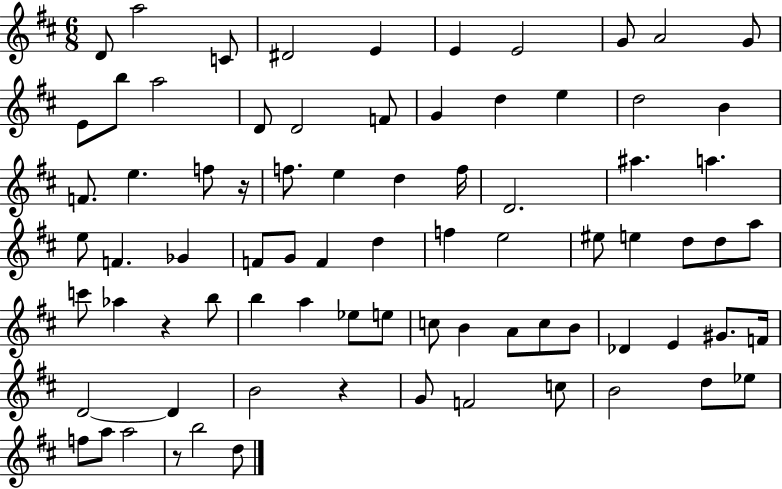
{
  \clef treble
  \numericTimeSignature
  \time 6/8
  \key d \major
  d'8 a''2 c'8 | dis'2 e'4 | e'4 e'2 | g'8 a'2 g'8 | \break e'8 b''8 a''2 | d'8 d'2 f'8 | g'4 d''4 e''4 | d''2 b'4 | \break f'8. e''4. f''8 r16 | f''8. e''4 d''4 f''16 | d'2. | ais''4. a''4. | \break e''8 f'4. ges'4 | f'8 g'8 f'4 d''4 | f''4 e''2 | eis''8 e''4 d''8 d''8 a''8 | \break c'''8 aes''4 r4 b''8 | b''4 a''4 ees''8 e''8 | c''8 b'4 a'8 c''8 b'8 | des'4 e'4 gis'8. f'16 | \break d'2~ d'4 | b'2 r4 | g'8 f'2 c''8 | b'2 d''8 ees''8 | \break f''8 a''8 a''2 | r8 b''2 d''8 | \bar "|."
}